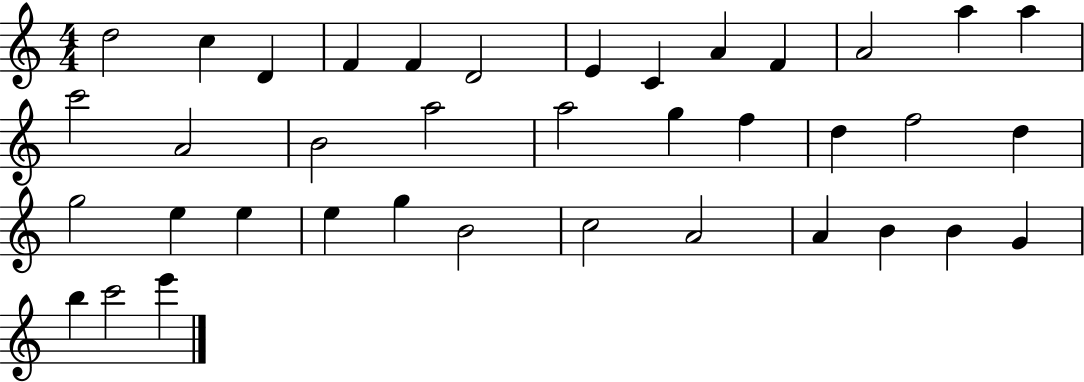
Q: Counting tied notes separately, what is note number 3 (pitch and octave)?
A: D4